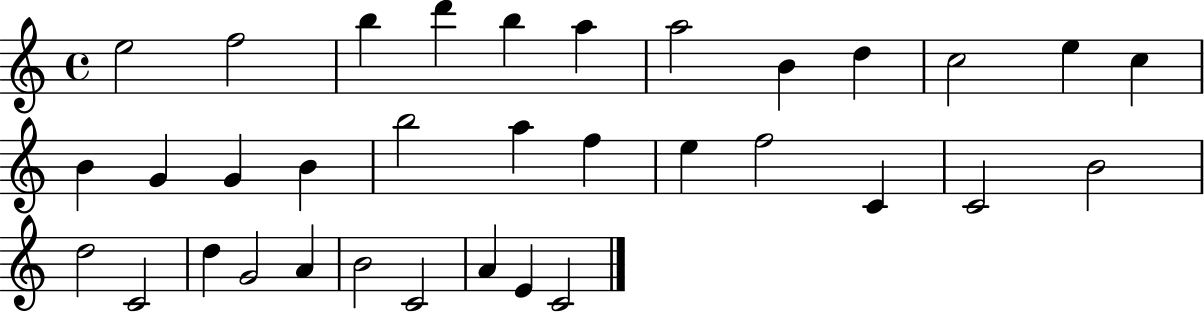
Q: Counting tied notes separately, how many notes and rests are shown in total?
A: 34